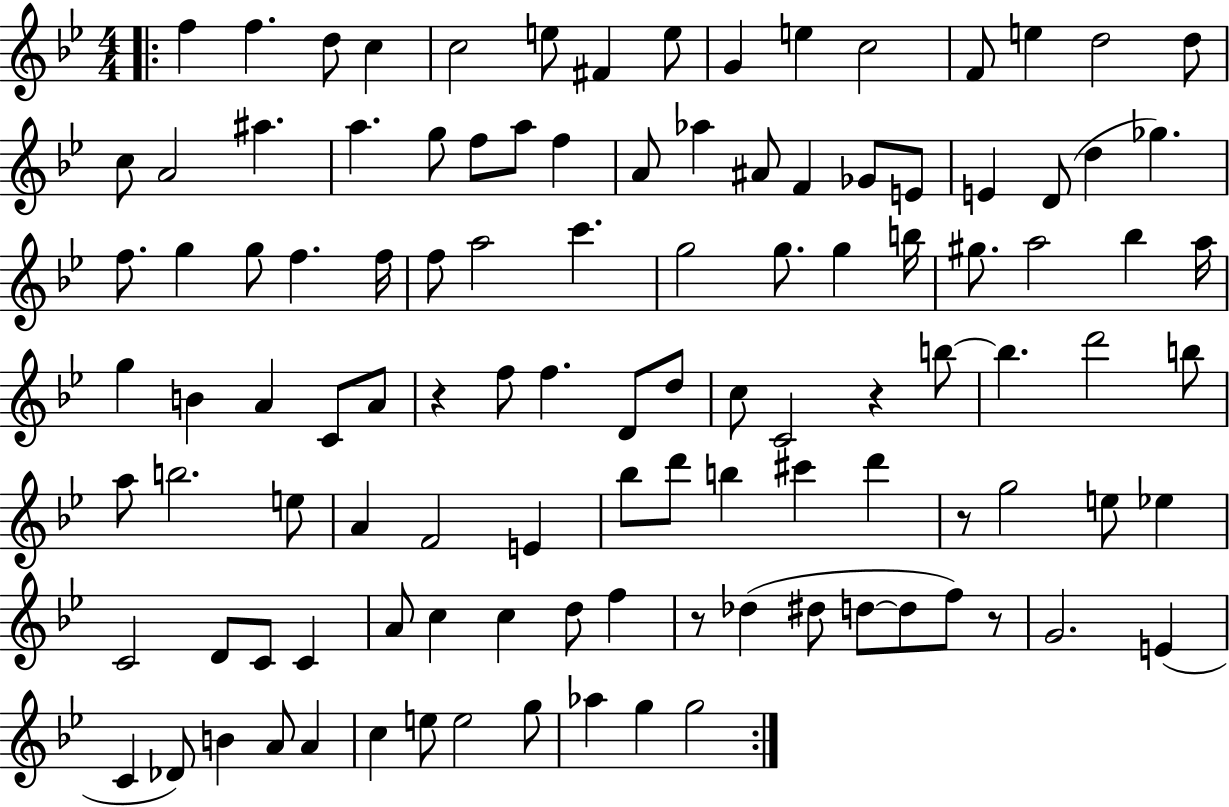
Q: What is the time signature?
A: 4/4